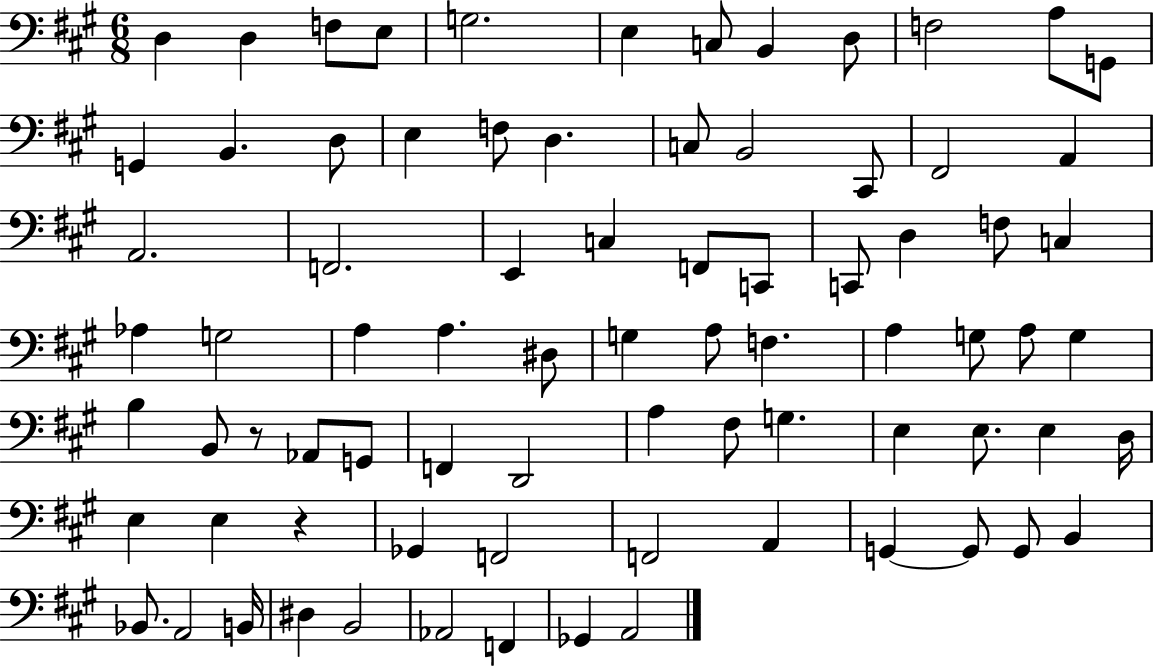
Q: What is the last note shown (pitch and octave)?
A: A2